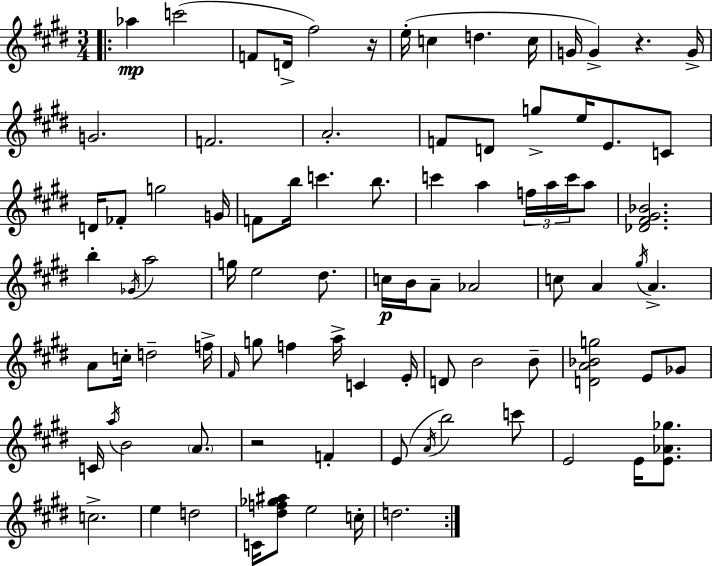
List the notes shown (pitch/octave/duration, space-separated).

Ab5/q C6/h F4/e D4/s F#5/h R/s E5/s C5/q D5/q. C5/s G4/s G4/q R/q. G4/s G4/h. F4/h. A4/h. F4/e D4/e G5/e E5/s E4/e. C4/e D4/s Fb4/e G5/h G4/s F4/e B5/s C6/q. B5/e. C6/q A5/q 3(F5/s A5/s C6/s) A5/e [Db4,F#4,G#4,Bb4]/h. B5/q {Gb4/s} A5/h G5/s E5/h D#5/e. C5/s B4/s A4/e Ab4/h C5/e A4/q {G#5/s} A4/q. A4/e C5/s D5/h F5/s {F#4/s} G5/e F5/q A5/s C4/q E4/s D4/e B4/h B4/e [D4,A4,Bb4,G5]/h E4/e Gb4/e C4/s {A5/s} B4/h A4/e. R/h F4/q E4/e {A4/s} B5/h C6/e E4/h E4/s [E4,Ab4,Gb5]/e. C5/h. E5/q D5/h C4/s [D#5,F5,Gb5,A#5]/e E5/h C5/s D5/h.